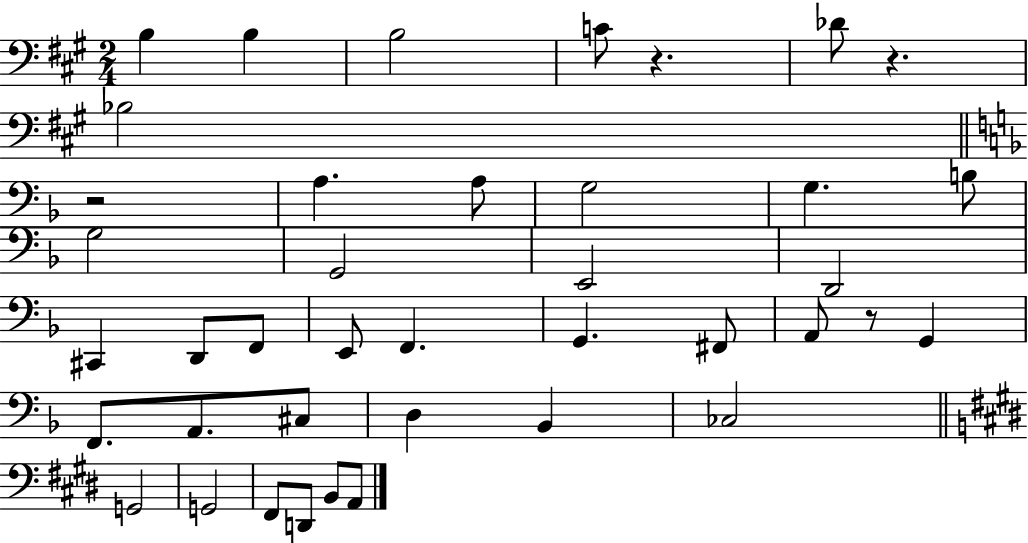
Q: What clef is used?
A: bass